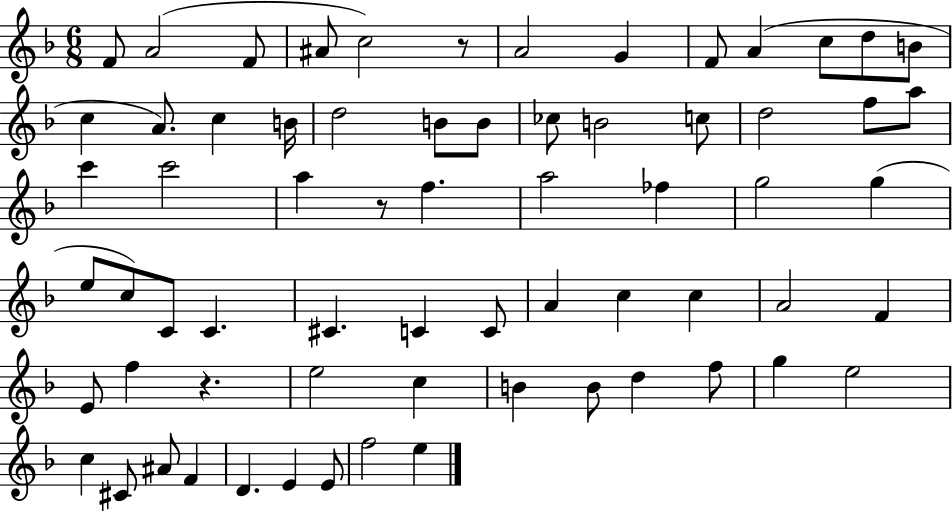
X:1
T:
M:6/8
L:1/8
K:F
F (A4 F | ^A c4) z | A4 G2 | F (A2 c d =B |
c2 A3/2) c2 =B/2 | d4 =B =B | _c =B4 =c | d4 f a |
c'2 c'4 | a2 z f3 | a4 _f2 | g4 (g2 |
e c) C C3 | ^C3 =C2 =C | A2 c2 c2 | A4 F2 |
E f2 z3 | e4 c2 | =B2 =B d2 f | g2 e4 |
c2 ^C ^A F2 | D3 E2 E | f4 e2 |]